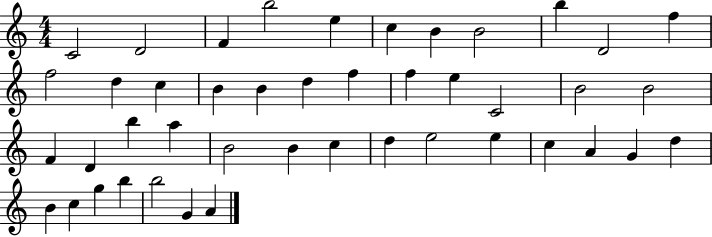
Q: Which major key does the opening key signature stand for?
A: C major